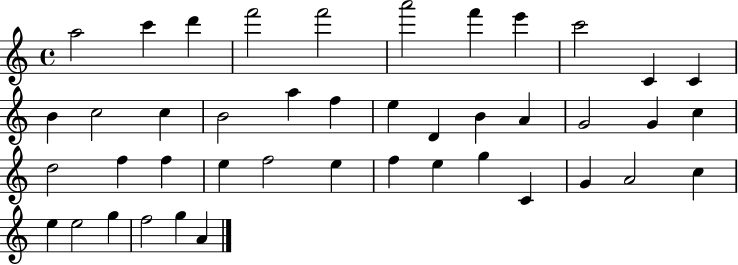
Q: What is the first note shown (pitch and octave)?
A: A5